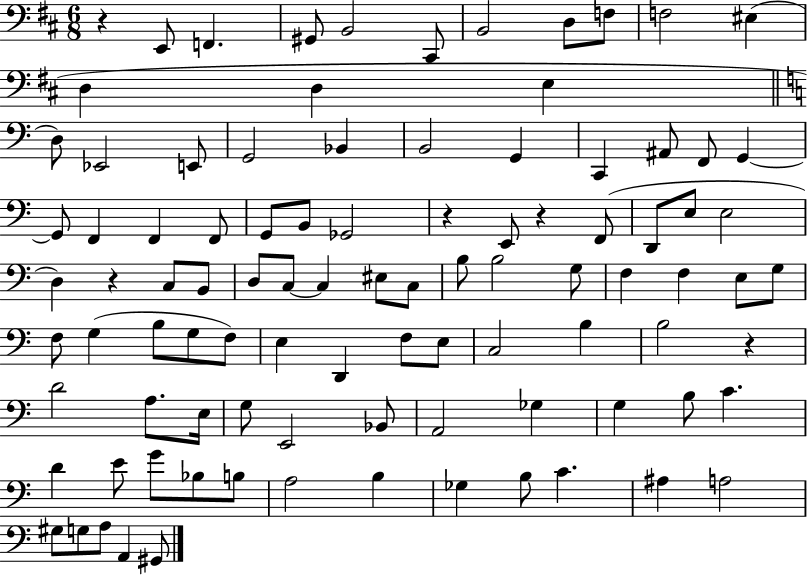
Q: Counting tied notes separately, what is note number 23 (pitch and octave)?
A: F2